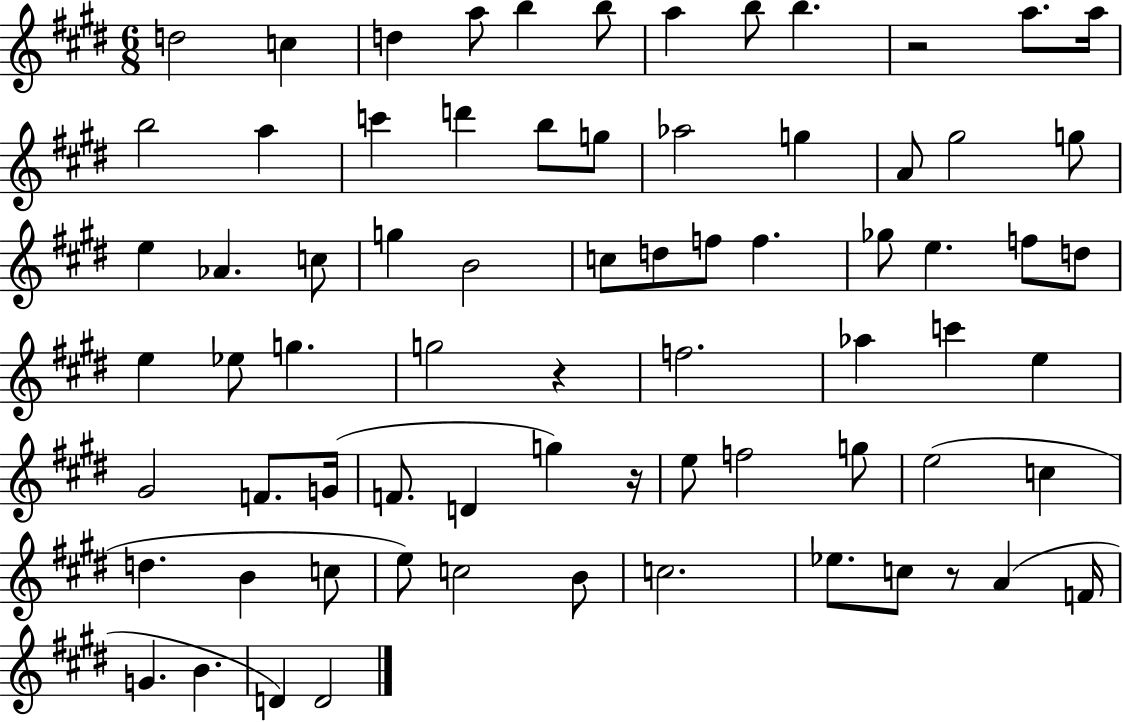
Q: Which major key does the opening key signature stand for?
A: E major